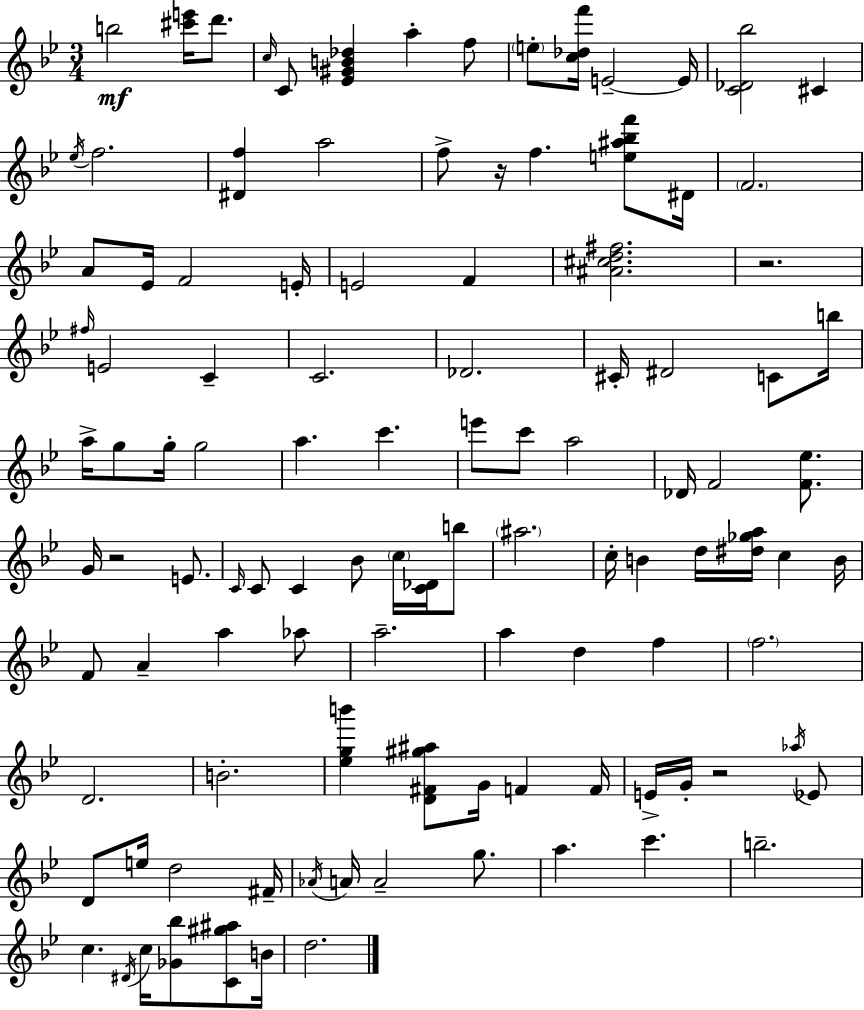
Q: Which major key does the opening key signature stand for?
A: Bb major